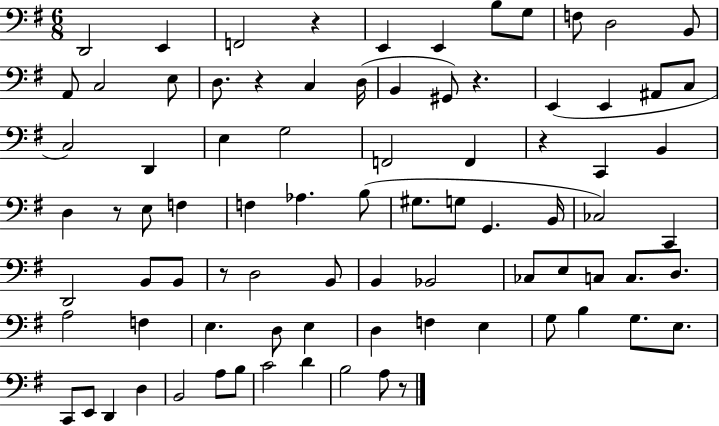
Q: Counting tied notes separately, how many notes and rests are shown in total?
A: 84